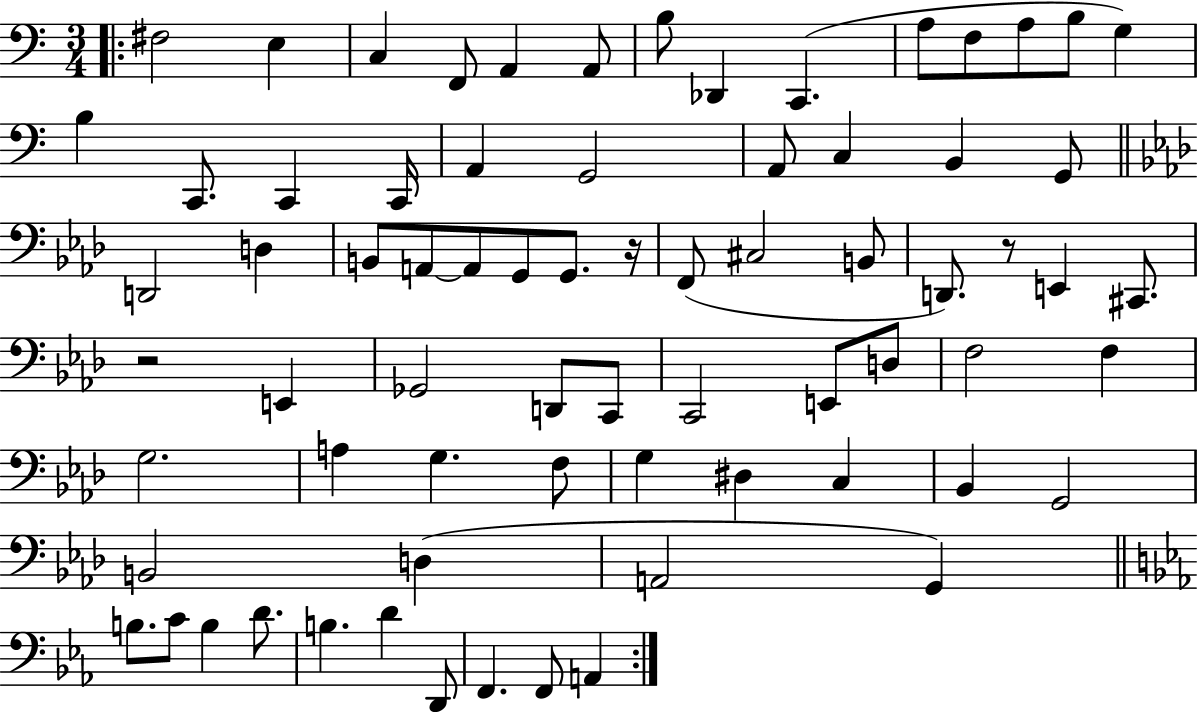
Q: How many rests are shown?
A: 3